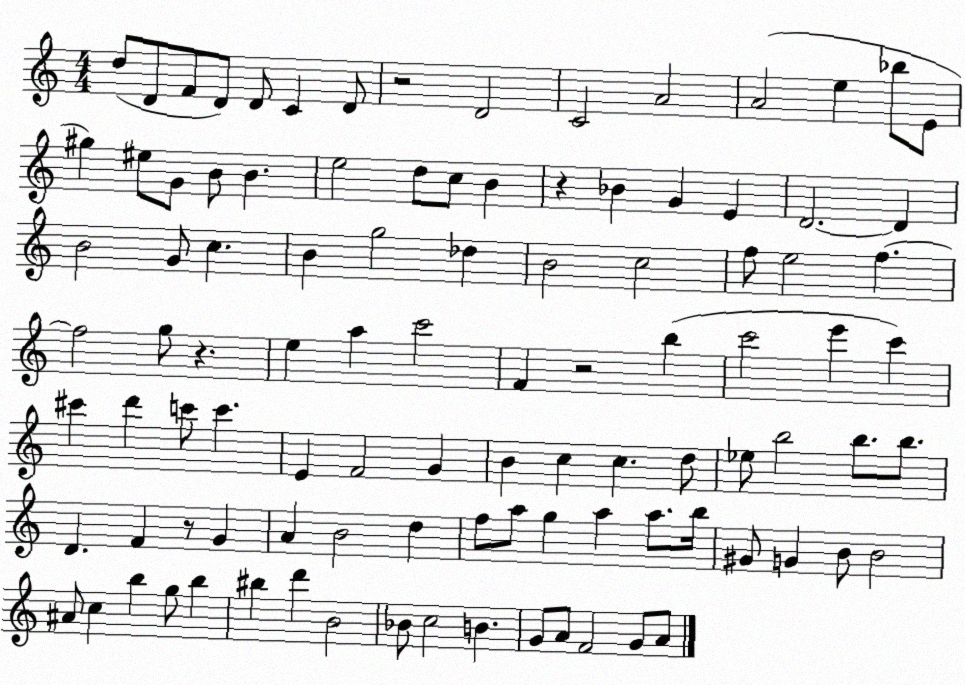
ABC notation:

X:1
T:
M:4/4
L:1/8
K:C
(d D F D) D C2 D | z4 D4 | C4 A4 | (A4 e2 _b E |
^g2) ^e =G B B3 | e4 d c B2 | z2 _B2 G2 E2 | D6- D2 |
B4 G c3 | B2 g4 _d2 | B4 c4 | f e4 f3- |
f4 g z3 | e2 a2 c'4 | F2 z4 (b2 | c'4 e'2 c'2) |
^c'2 d'2 =c' =c'3 | E2 F4 G2 | B2 c2 c3 d | _e b4 b3/2 b3/2 |
D3 F2 z G2 | A2 B4 d2 | f a g2 a2 a3/2 b/2 | ^G =G2 B B4 |
^A c2 b2 g b2 | ^b2 d'2 =B4 | _B c4 =B3 | G A F4 G A |]